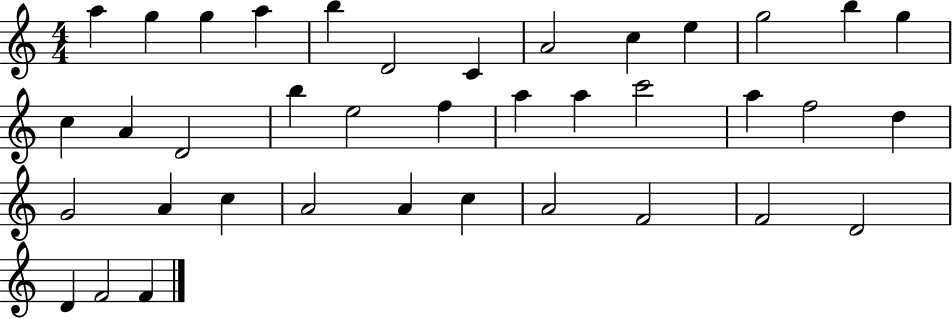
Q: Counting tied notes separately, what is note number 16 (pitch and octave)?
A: D4